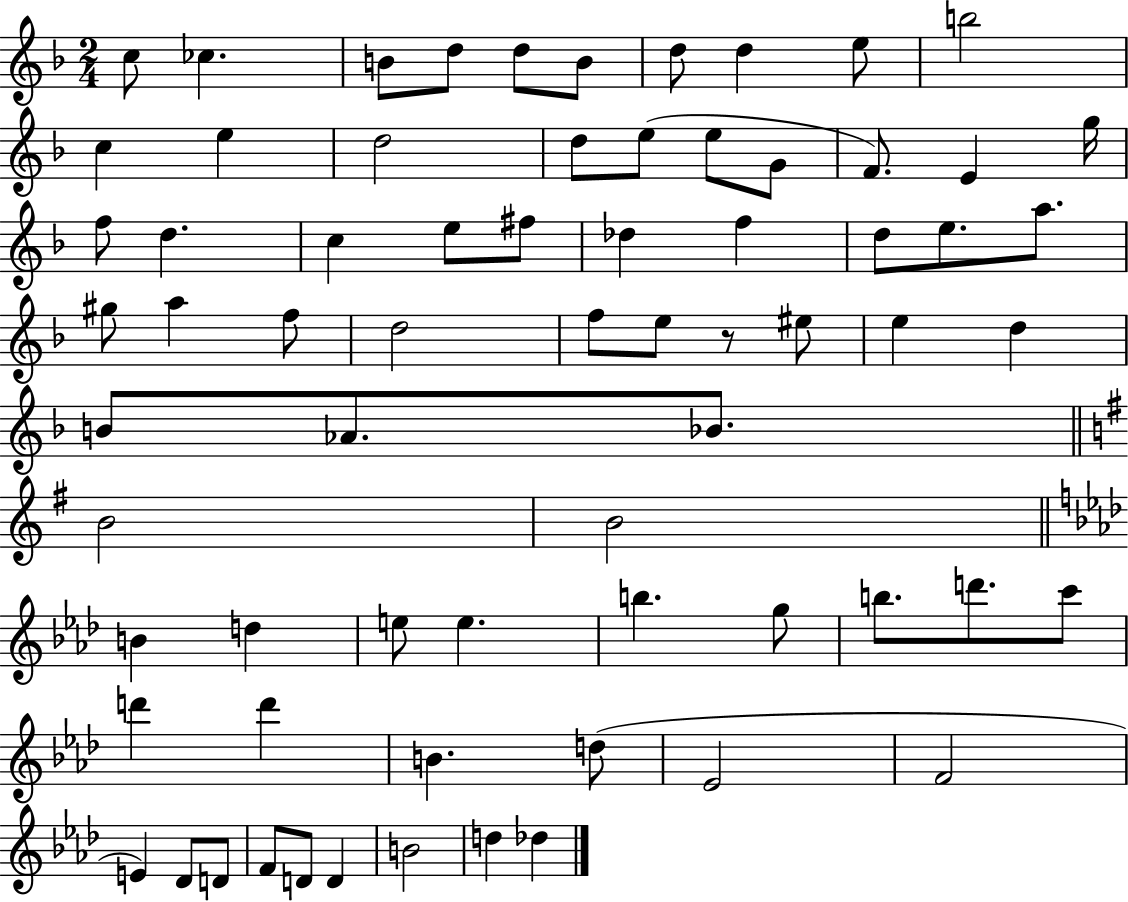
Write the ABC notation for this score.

X:1
T:
M:2/4
L:1/8
K:F
c _c3 | =B d d =B | d d2 e | =b4 |
c2 e2 | d4 | d (e e G | F3/2) E2 g/2 |
f d3 | c2 e ^f | _d2 f2 | d e3/2 a3/2 |
^g a2 f | d4 | f e z ^e | e2 d2 |
=B _A3/2 _B3/2 ||
K:Em
B4 | B4 ||
K:Ab
=B2 =d2 | =e =e3 | =b3 g | =b3/2 =d'3/2 c' |
=d'2 =d'2 | =B3 (=d | E4 | F4 |
=E2) D =D | F =D =D2 | =B4 | =d2 _d2 |]